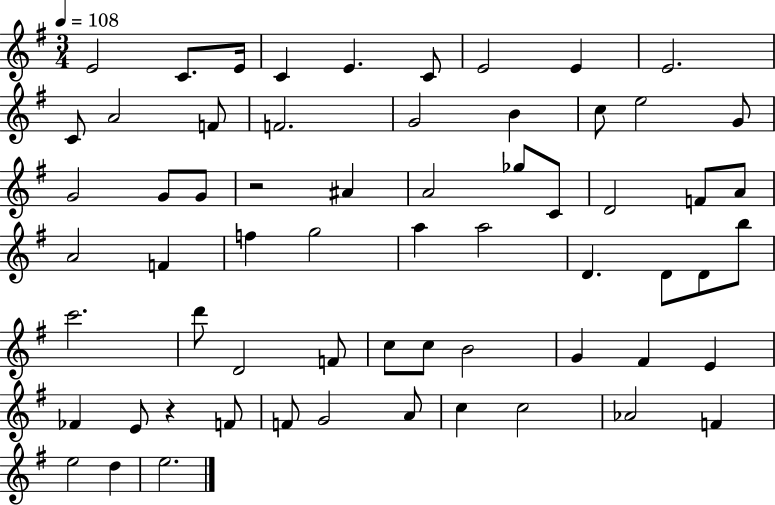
{
  \clef treble
  \numericTimeSignature
  \time 3/4
  \key g \major
  \tempo 4 = 108
  e'2 c'8. e'16 | c'4 e'4. c'8 | e'2 e'4 | e'2. | \break c'8 a'2 f'8 | f'2. | g'2 b'4 | c''8 e''2 g'8 | \break g'2 g'8 g'8 | r2 ais'4 | a'2 ges''8 c'8 | d'2 f'8 a'8 | \break a'2 f'4 | f''4 g''2 | a''4 a''2 | d'4. d'8 d'8 b''8 | \break c'''2. | d'''8 d'2 f'8 | c''8 c''8 b'2 | g'4 fis'4 e'4 | \break fes'4 e'8 r4 f'8 | f'8 g'2 a'8 | c''4 c''2 | aes'2 f'4 | \break e''2 d''4 | e''2. | \bar "|."
}